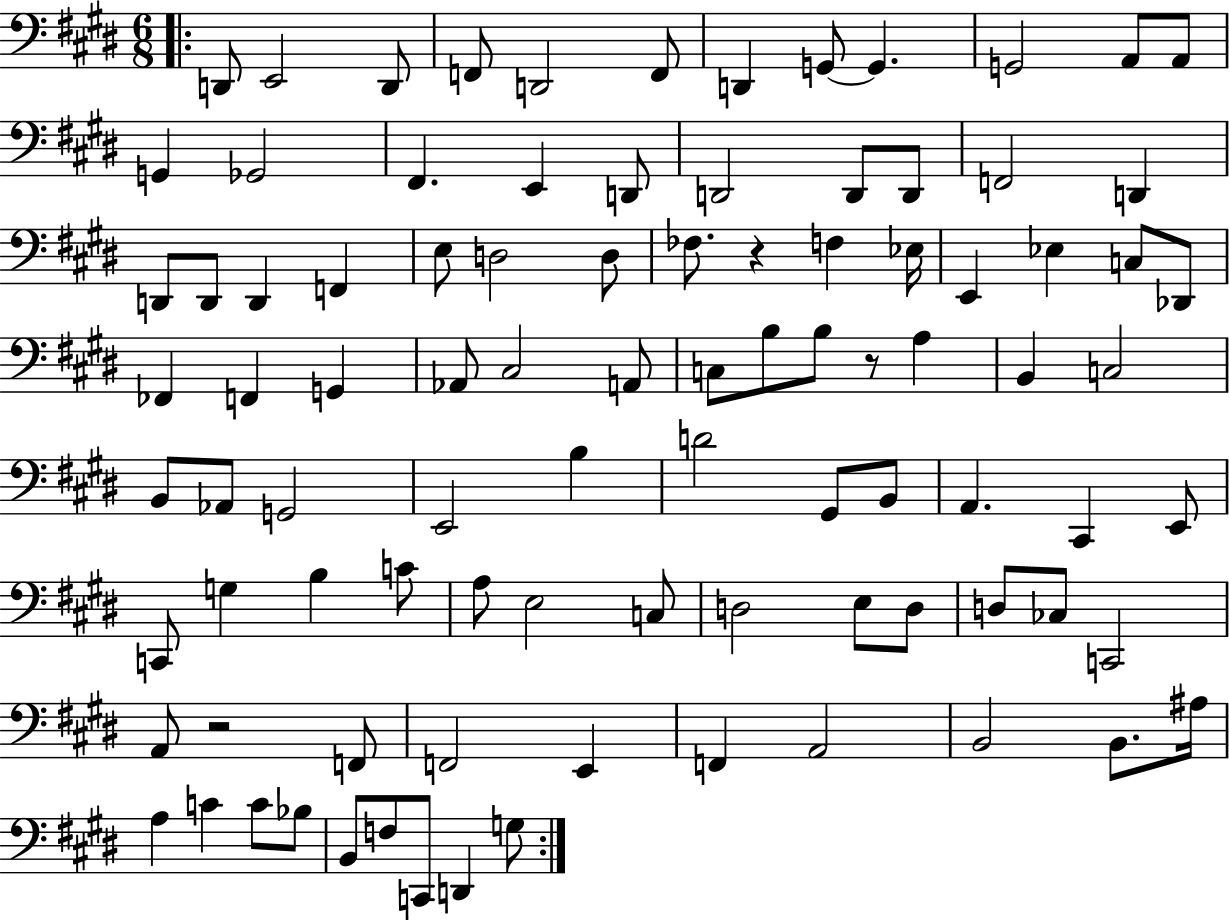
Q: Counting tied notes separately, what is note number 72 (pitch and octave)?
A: C2